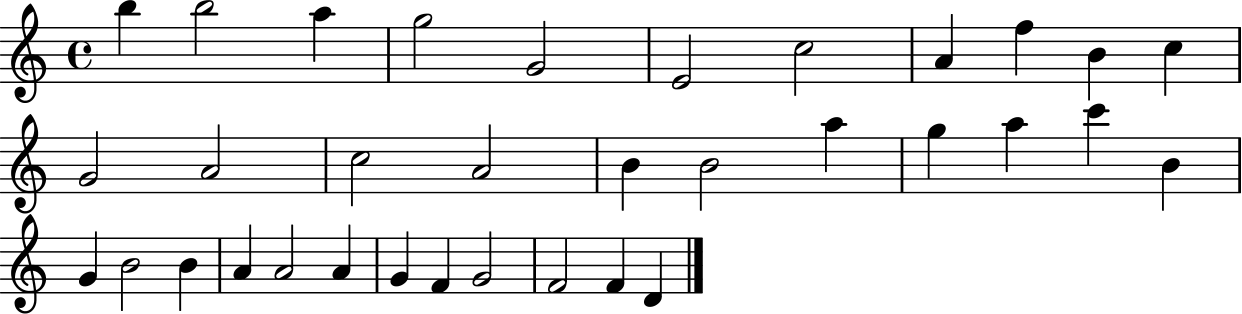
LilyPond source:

{
  \clef treble
  \time 4/4
  \defaultTimeSignature
  \key c \major
  b''4 b''2 a''4 | g''2 g'2 | e'2 c''2 | a'4 f''4 b'4 c''4 | \break g'2 a'2 | c''2 a'2 | b'4 b'2 a''4 | g''4 a''4 c'''4 b'4 | \break g'4 b'2 b'4 | a'4 a'2 a'4 | g'4 f'4 g'2 | f'2 f'4 d'4 | \break \bar "|."
}